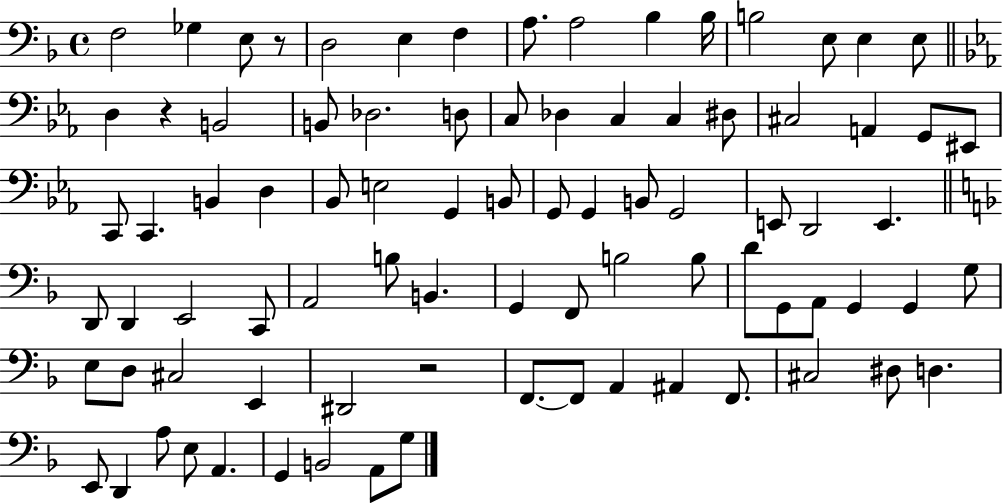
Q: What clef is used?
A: bass